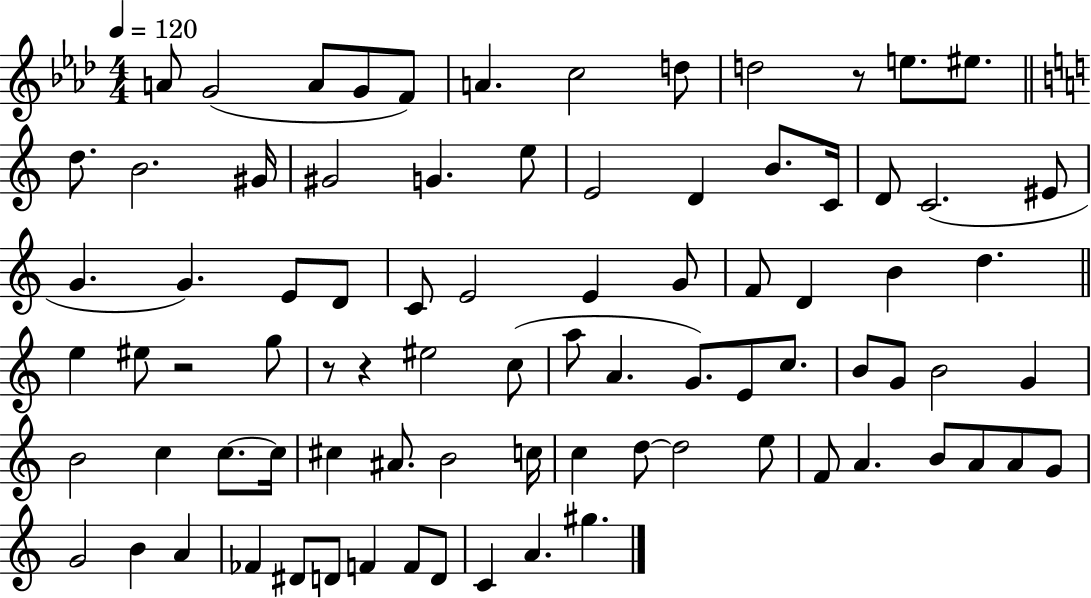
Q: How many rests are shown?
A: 4